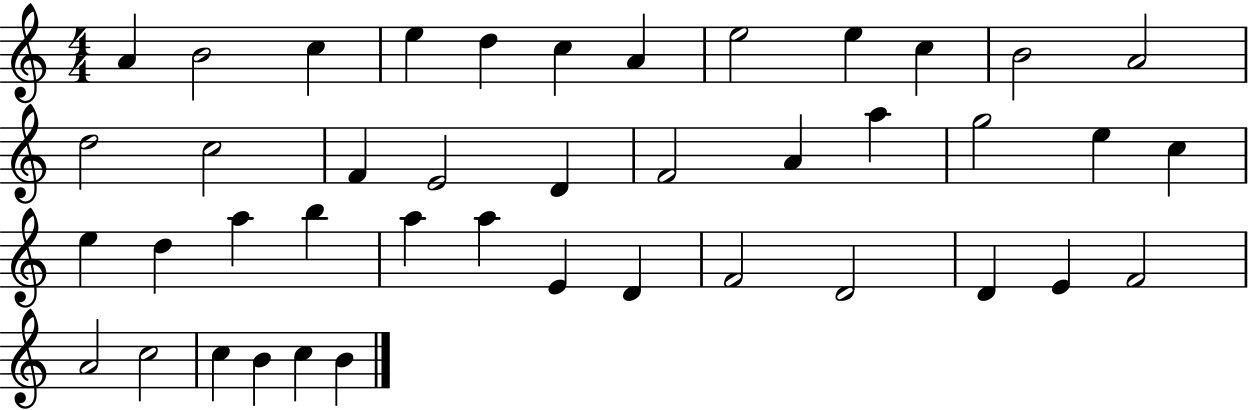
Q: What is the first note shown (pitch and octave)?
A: A4